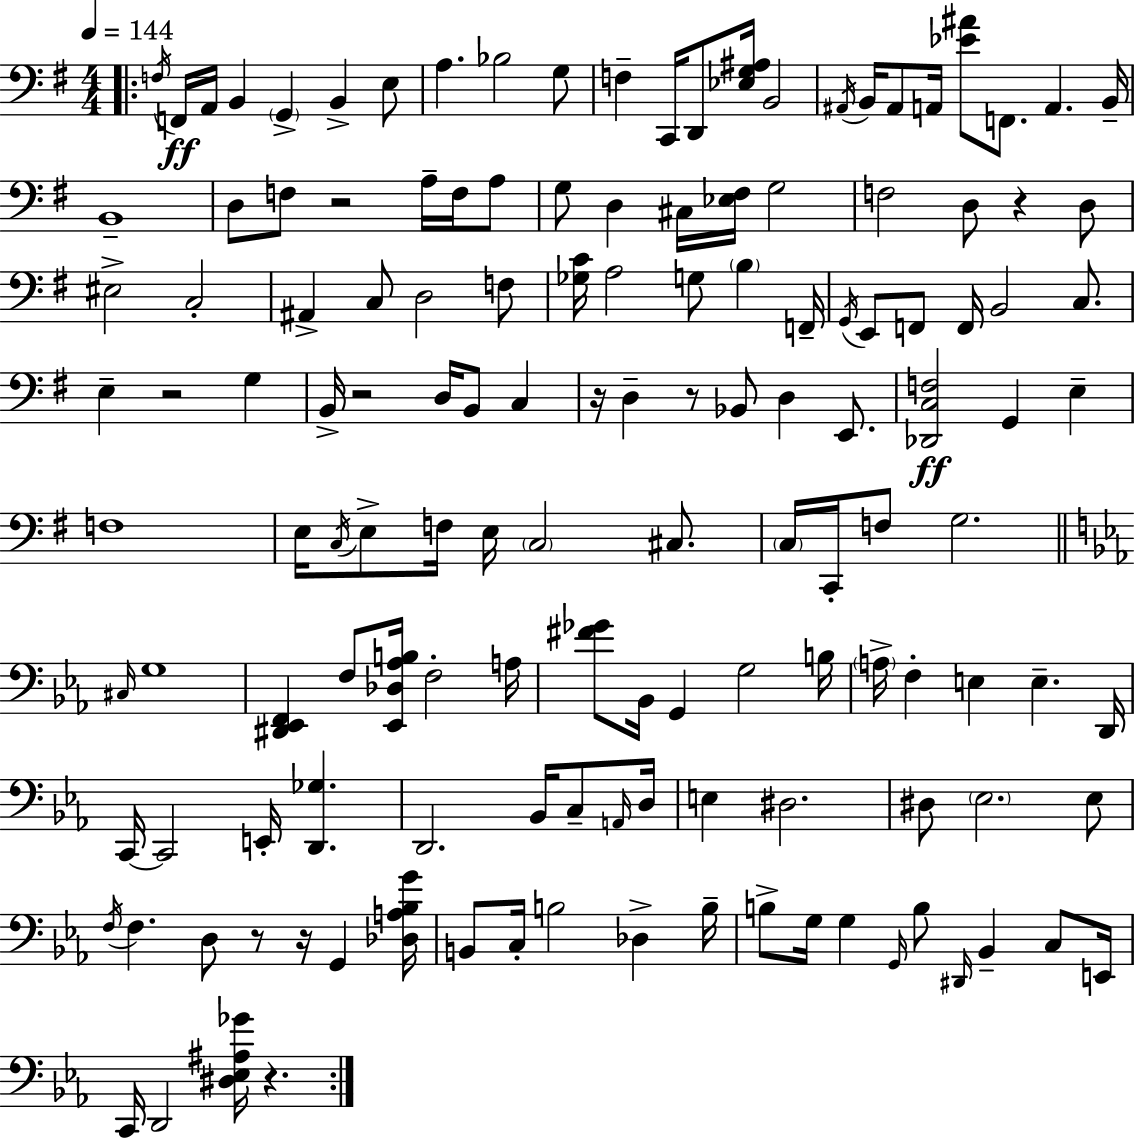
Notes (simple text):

{F3/s} F2/s A2/s B2/q G2/q B2/q E3/e A3/q. Bb3/h G3/e F3/q C2/s D2/e [Eb3,G3,A#3]/s B2/h {A#2/s} B2/s A#2/e A2/s [Eb4,A#4]/e F2/e. A2/q. B2/s B2/w D3/e F3/e R/h A3/s F3/s A3/e G3/e D3/q C#3/s [Eb3,F#3]/s G3/h F3/h D3/e R/q D3/e E#3/h C3/h A#2/q C3/e D3/h F3/e [Gb3,C4]/s A3/h G3/e B3/q F2/s {G2/s} E2/e F2/e F2/s B2/h C3/e. E3/q R/h G3/q B2/s R/h D3/s B2/e C3/q R/s D3/q R/e Bb2/e D3/q E2/e. [Db2,C3,F3]/h G2/q E3/q F3/w E3/s {C3/s} E3/e F3/s E3/s C3/h C#3/e. C3/s C2/s F3/e G3/h. {C#3/s} G3/w [D#2,Eb2,F2]/q F3/e [Eb2,Db3,Ab3,B3]/s F3/h A3/s [F#4,Gb4]/e Bb2/s G2/q G3/h B3/s A3/s F3/q E3/q E3/q. D2/s C2/s C2/h E2/s [D2,Gb3]/q. D2/h. Bb2/s C3/e {A2/s} D3/s E3/q D#3/h. D#3/e Eb3/h. Eb3/e {F3/s} F3/q. D3/e R/e R/s G2/q [Db3,A3,Bb3,G4]/s B2/e C3/s B3/h Db3/q B3/s B3/e G3/s G3/q {G2/s} B3/e {D#2/s} Bb2/q C3/e E2/s C2/s D2/h [D#3,Eb3,A#3,Gb4]/s R/q.